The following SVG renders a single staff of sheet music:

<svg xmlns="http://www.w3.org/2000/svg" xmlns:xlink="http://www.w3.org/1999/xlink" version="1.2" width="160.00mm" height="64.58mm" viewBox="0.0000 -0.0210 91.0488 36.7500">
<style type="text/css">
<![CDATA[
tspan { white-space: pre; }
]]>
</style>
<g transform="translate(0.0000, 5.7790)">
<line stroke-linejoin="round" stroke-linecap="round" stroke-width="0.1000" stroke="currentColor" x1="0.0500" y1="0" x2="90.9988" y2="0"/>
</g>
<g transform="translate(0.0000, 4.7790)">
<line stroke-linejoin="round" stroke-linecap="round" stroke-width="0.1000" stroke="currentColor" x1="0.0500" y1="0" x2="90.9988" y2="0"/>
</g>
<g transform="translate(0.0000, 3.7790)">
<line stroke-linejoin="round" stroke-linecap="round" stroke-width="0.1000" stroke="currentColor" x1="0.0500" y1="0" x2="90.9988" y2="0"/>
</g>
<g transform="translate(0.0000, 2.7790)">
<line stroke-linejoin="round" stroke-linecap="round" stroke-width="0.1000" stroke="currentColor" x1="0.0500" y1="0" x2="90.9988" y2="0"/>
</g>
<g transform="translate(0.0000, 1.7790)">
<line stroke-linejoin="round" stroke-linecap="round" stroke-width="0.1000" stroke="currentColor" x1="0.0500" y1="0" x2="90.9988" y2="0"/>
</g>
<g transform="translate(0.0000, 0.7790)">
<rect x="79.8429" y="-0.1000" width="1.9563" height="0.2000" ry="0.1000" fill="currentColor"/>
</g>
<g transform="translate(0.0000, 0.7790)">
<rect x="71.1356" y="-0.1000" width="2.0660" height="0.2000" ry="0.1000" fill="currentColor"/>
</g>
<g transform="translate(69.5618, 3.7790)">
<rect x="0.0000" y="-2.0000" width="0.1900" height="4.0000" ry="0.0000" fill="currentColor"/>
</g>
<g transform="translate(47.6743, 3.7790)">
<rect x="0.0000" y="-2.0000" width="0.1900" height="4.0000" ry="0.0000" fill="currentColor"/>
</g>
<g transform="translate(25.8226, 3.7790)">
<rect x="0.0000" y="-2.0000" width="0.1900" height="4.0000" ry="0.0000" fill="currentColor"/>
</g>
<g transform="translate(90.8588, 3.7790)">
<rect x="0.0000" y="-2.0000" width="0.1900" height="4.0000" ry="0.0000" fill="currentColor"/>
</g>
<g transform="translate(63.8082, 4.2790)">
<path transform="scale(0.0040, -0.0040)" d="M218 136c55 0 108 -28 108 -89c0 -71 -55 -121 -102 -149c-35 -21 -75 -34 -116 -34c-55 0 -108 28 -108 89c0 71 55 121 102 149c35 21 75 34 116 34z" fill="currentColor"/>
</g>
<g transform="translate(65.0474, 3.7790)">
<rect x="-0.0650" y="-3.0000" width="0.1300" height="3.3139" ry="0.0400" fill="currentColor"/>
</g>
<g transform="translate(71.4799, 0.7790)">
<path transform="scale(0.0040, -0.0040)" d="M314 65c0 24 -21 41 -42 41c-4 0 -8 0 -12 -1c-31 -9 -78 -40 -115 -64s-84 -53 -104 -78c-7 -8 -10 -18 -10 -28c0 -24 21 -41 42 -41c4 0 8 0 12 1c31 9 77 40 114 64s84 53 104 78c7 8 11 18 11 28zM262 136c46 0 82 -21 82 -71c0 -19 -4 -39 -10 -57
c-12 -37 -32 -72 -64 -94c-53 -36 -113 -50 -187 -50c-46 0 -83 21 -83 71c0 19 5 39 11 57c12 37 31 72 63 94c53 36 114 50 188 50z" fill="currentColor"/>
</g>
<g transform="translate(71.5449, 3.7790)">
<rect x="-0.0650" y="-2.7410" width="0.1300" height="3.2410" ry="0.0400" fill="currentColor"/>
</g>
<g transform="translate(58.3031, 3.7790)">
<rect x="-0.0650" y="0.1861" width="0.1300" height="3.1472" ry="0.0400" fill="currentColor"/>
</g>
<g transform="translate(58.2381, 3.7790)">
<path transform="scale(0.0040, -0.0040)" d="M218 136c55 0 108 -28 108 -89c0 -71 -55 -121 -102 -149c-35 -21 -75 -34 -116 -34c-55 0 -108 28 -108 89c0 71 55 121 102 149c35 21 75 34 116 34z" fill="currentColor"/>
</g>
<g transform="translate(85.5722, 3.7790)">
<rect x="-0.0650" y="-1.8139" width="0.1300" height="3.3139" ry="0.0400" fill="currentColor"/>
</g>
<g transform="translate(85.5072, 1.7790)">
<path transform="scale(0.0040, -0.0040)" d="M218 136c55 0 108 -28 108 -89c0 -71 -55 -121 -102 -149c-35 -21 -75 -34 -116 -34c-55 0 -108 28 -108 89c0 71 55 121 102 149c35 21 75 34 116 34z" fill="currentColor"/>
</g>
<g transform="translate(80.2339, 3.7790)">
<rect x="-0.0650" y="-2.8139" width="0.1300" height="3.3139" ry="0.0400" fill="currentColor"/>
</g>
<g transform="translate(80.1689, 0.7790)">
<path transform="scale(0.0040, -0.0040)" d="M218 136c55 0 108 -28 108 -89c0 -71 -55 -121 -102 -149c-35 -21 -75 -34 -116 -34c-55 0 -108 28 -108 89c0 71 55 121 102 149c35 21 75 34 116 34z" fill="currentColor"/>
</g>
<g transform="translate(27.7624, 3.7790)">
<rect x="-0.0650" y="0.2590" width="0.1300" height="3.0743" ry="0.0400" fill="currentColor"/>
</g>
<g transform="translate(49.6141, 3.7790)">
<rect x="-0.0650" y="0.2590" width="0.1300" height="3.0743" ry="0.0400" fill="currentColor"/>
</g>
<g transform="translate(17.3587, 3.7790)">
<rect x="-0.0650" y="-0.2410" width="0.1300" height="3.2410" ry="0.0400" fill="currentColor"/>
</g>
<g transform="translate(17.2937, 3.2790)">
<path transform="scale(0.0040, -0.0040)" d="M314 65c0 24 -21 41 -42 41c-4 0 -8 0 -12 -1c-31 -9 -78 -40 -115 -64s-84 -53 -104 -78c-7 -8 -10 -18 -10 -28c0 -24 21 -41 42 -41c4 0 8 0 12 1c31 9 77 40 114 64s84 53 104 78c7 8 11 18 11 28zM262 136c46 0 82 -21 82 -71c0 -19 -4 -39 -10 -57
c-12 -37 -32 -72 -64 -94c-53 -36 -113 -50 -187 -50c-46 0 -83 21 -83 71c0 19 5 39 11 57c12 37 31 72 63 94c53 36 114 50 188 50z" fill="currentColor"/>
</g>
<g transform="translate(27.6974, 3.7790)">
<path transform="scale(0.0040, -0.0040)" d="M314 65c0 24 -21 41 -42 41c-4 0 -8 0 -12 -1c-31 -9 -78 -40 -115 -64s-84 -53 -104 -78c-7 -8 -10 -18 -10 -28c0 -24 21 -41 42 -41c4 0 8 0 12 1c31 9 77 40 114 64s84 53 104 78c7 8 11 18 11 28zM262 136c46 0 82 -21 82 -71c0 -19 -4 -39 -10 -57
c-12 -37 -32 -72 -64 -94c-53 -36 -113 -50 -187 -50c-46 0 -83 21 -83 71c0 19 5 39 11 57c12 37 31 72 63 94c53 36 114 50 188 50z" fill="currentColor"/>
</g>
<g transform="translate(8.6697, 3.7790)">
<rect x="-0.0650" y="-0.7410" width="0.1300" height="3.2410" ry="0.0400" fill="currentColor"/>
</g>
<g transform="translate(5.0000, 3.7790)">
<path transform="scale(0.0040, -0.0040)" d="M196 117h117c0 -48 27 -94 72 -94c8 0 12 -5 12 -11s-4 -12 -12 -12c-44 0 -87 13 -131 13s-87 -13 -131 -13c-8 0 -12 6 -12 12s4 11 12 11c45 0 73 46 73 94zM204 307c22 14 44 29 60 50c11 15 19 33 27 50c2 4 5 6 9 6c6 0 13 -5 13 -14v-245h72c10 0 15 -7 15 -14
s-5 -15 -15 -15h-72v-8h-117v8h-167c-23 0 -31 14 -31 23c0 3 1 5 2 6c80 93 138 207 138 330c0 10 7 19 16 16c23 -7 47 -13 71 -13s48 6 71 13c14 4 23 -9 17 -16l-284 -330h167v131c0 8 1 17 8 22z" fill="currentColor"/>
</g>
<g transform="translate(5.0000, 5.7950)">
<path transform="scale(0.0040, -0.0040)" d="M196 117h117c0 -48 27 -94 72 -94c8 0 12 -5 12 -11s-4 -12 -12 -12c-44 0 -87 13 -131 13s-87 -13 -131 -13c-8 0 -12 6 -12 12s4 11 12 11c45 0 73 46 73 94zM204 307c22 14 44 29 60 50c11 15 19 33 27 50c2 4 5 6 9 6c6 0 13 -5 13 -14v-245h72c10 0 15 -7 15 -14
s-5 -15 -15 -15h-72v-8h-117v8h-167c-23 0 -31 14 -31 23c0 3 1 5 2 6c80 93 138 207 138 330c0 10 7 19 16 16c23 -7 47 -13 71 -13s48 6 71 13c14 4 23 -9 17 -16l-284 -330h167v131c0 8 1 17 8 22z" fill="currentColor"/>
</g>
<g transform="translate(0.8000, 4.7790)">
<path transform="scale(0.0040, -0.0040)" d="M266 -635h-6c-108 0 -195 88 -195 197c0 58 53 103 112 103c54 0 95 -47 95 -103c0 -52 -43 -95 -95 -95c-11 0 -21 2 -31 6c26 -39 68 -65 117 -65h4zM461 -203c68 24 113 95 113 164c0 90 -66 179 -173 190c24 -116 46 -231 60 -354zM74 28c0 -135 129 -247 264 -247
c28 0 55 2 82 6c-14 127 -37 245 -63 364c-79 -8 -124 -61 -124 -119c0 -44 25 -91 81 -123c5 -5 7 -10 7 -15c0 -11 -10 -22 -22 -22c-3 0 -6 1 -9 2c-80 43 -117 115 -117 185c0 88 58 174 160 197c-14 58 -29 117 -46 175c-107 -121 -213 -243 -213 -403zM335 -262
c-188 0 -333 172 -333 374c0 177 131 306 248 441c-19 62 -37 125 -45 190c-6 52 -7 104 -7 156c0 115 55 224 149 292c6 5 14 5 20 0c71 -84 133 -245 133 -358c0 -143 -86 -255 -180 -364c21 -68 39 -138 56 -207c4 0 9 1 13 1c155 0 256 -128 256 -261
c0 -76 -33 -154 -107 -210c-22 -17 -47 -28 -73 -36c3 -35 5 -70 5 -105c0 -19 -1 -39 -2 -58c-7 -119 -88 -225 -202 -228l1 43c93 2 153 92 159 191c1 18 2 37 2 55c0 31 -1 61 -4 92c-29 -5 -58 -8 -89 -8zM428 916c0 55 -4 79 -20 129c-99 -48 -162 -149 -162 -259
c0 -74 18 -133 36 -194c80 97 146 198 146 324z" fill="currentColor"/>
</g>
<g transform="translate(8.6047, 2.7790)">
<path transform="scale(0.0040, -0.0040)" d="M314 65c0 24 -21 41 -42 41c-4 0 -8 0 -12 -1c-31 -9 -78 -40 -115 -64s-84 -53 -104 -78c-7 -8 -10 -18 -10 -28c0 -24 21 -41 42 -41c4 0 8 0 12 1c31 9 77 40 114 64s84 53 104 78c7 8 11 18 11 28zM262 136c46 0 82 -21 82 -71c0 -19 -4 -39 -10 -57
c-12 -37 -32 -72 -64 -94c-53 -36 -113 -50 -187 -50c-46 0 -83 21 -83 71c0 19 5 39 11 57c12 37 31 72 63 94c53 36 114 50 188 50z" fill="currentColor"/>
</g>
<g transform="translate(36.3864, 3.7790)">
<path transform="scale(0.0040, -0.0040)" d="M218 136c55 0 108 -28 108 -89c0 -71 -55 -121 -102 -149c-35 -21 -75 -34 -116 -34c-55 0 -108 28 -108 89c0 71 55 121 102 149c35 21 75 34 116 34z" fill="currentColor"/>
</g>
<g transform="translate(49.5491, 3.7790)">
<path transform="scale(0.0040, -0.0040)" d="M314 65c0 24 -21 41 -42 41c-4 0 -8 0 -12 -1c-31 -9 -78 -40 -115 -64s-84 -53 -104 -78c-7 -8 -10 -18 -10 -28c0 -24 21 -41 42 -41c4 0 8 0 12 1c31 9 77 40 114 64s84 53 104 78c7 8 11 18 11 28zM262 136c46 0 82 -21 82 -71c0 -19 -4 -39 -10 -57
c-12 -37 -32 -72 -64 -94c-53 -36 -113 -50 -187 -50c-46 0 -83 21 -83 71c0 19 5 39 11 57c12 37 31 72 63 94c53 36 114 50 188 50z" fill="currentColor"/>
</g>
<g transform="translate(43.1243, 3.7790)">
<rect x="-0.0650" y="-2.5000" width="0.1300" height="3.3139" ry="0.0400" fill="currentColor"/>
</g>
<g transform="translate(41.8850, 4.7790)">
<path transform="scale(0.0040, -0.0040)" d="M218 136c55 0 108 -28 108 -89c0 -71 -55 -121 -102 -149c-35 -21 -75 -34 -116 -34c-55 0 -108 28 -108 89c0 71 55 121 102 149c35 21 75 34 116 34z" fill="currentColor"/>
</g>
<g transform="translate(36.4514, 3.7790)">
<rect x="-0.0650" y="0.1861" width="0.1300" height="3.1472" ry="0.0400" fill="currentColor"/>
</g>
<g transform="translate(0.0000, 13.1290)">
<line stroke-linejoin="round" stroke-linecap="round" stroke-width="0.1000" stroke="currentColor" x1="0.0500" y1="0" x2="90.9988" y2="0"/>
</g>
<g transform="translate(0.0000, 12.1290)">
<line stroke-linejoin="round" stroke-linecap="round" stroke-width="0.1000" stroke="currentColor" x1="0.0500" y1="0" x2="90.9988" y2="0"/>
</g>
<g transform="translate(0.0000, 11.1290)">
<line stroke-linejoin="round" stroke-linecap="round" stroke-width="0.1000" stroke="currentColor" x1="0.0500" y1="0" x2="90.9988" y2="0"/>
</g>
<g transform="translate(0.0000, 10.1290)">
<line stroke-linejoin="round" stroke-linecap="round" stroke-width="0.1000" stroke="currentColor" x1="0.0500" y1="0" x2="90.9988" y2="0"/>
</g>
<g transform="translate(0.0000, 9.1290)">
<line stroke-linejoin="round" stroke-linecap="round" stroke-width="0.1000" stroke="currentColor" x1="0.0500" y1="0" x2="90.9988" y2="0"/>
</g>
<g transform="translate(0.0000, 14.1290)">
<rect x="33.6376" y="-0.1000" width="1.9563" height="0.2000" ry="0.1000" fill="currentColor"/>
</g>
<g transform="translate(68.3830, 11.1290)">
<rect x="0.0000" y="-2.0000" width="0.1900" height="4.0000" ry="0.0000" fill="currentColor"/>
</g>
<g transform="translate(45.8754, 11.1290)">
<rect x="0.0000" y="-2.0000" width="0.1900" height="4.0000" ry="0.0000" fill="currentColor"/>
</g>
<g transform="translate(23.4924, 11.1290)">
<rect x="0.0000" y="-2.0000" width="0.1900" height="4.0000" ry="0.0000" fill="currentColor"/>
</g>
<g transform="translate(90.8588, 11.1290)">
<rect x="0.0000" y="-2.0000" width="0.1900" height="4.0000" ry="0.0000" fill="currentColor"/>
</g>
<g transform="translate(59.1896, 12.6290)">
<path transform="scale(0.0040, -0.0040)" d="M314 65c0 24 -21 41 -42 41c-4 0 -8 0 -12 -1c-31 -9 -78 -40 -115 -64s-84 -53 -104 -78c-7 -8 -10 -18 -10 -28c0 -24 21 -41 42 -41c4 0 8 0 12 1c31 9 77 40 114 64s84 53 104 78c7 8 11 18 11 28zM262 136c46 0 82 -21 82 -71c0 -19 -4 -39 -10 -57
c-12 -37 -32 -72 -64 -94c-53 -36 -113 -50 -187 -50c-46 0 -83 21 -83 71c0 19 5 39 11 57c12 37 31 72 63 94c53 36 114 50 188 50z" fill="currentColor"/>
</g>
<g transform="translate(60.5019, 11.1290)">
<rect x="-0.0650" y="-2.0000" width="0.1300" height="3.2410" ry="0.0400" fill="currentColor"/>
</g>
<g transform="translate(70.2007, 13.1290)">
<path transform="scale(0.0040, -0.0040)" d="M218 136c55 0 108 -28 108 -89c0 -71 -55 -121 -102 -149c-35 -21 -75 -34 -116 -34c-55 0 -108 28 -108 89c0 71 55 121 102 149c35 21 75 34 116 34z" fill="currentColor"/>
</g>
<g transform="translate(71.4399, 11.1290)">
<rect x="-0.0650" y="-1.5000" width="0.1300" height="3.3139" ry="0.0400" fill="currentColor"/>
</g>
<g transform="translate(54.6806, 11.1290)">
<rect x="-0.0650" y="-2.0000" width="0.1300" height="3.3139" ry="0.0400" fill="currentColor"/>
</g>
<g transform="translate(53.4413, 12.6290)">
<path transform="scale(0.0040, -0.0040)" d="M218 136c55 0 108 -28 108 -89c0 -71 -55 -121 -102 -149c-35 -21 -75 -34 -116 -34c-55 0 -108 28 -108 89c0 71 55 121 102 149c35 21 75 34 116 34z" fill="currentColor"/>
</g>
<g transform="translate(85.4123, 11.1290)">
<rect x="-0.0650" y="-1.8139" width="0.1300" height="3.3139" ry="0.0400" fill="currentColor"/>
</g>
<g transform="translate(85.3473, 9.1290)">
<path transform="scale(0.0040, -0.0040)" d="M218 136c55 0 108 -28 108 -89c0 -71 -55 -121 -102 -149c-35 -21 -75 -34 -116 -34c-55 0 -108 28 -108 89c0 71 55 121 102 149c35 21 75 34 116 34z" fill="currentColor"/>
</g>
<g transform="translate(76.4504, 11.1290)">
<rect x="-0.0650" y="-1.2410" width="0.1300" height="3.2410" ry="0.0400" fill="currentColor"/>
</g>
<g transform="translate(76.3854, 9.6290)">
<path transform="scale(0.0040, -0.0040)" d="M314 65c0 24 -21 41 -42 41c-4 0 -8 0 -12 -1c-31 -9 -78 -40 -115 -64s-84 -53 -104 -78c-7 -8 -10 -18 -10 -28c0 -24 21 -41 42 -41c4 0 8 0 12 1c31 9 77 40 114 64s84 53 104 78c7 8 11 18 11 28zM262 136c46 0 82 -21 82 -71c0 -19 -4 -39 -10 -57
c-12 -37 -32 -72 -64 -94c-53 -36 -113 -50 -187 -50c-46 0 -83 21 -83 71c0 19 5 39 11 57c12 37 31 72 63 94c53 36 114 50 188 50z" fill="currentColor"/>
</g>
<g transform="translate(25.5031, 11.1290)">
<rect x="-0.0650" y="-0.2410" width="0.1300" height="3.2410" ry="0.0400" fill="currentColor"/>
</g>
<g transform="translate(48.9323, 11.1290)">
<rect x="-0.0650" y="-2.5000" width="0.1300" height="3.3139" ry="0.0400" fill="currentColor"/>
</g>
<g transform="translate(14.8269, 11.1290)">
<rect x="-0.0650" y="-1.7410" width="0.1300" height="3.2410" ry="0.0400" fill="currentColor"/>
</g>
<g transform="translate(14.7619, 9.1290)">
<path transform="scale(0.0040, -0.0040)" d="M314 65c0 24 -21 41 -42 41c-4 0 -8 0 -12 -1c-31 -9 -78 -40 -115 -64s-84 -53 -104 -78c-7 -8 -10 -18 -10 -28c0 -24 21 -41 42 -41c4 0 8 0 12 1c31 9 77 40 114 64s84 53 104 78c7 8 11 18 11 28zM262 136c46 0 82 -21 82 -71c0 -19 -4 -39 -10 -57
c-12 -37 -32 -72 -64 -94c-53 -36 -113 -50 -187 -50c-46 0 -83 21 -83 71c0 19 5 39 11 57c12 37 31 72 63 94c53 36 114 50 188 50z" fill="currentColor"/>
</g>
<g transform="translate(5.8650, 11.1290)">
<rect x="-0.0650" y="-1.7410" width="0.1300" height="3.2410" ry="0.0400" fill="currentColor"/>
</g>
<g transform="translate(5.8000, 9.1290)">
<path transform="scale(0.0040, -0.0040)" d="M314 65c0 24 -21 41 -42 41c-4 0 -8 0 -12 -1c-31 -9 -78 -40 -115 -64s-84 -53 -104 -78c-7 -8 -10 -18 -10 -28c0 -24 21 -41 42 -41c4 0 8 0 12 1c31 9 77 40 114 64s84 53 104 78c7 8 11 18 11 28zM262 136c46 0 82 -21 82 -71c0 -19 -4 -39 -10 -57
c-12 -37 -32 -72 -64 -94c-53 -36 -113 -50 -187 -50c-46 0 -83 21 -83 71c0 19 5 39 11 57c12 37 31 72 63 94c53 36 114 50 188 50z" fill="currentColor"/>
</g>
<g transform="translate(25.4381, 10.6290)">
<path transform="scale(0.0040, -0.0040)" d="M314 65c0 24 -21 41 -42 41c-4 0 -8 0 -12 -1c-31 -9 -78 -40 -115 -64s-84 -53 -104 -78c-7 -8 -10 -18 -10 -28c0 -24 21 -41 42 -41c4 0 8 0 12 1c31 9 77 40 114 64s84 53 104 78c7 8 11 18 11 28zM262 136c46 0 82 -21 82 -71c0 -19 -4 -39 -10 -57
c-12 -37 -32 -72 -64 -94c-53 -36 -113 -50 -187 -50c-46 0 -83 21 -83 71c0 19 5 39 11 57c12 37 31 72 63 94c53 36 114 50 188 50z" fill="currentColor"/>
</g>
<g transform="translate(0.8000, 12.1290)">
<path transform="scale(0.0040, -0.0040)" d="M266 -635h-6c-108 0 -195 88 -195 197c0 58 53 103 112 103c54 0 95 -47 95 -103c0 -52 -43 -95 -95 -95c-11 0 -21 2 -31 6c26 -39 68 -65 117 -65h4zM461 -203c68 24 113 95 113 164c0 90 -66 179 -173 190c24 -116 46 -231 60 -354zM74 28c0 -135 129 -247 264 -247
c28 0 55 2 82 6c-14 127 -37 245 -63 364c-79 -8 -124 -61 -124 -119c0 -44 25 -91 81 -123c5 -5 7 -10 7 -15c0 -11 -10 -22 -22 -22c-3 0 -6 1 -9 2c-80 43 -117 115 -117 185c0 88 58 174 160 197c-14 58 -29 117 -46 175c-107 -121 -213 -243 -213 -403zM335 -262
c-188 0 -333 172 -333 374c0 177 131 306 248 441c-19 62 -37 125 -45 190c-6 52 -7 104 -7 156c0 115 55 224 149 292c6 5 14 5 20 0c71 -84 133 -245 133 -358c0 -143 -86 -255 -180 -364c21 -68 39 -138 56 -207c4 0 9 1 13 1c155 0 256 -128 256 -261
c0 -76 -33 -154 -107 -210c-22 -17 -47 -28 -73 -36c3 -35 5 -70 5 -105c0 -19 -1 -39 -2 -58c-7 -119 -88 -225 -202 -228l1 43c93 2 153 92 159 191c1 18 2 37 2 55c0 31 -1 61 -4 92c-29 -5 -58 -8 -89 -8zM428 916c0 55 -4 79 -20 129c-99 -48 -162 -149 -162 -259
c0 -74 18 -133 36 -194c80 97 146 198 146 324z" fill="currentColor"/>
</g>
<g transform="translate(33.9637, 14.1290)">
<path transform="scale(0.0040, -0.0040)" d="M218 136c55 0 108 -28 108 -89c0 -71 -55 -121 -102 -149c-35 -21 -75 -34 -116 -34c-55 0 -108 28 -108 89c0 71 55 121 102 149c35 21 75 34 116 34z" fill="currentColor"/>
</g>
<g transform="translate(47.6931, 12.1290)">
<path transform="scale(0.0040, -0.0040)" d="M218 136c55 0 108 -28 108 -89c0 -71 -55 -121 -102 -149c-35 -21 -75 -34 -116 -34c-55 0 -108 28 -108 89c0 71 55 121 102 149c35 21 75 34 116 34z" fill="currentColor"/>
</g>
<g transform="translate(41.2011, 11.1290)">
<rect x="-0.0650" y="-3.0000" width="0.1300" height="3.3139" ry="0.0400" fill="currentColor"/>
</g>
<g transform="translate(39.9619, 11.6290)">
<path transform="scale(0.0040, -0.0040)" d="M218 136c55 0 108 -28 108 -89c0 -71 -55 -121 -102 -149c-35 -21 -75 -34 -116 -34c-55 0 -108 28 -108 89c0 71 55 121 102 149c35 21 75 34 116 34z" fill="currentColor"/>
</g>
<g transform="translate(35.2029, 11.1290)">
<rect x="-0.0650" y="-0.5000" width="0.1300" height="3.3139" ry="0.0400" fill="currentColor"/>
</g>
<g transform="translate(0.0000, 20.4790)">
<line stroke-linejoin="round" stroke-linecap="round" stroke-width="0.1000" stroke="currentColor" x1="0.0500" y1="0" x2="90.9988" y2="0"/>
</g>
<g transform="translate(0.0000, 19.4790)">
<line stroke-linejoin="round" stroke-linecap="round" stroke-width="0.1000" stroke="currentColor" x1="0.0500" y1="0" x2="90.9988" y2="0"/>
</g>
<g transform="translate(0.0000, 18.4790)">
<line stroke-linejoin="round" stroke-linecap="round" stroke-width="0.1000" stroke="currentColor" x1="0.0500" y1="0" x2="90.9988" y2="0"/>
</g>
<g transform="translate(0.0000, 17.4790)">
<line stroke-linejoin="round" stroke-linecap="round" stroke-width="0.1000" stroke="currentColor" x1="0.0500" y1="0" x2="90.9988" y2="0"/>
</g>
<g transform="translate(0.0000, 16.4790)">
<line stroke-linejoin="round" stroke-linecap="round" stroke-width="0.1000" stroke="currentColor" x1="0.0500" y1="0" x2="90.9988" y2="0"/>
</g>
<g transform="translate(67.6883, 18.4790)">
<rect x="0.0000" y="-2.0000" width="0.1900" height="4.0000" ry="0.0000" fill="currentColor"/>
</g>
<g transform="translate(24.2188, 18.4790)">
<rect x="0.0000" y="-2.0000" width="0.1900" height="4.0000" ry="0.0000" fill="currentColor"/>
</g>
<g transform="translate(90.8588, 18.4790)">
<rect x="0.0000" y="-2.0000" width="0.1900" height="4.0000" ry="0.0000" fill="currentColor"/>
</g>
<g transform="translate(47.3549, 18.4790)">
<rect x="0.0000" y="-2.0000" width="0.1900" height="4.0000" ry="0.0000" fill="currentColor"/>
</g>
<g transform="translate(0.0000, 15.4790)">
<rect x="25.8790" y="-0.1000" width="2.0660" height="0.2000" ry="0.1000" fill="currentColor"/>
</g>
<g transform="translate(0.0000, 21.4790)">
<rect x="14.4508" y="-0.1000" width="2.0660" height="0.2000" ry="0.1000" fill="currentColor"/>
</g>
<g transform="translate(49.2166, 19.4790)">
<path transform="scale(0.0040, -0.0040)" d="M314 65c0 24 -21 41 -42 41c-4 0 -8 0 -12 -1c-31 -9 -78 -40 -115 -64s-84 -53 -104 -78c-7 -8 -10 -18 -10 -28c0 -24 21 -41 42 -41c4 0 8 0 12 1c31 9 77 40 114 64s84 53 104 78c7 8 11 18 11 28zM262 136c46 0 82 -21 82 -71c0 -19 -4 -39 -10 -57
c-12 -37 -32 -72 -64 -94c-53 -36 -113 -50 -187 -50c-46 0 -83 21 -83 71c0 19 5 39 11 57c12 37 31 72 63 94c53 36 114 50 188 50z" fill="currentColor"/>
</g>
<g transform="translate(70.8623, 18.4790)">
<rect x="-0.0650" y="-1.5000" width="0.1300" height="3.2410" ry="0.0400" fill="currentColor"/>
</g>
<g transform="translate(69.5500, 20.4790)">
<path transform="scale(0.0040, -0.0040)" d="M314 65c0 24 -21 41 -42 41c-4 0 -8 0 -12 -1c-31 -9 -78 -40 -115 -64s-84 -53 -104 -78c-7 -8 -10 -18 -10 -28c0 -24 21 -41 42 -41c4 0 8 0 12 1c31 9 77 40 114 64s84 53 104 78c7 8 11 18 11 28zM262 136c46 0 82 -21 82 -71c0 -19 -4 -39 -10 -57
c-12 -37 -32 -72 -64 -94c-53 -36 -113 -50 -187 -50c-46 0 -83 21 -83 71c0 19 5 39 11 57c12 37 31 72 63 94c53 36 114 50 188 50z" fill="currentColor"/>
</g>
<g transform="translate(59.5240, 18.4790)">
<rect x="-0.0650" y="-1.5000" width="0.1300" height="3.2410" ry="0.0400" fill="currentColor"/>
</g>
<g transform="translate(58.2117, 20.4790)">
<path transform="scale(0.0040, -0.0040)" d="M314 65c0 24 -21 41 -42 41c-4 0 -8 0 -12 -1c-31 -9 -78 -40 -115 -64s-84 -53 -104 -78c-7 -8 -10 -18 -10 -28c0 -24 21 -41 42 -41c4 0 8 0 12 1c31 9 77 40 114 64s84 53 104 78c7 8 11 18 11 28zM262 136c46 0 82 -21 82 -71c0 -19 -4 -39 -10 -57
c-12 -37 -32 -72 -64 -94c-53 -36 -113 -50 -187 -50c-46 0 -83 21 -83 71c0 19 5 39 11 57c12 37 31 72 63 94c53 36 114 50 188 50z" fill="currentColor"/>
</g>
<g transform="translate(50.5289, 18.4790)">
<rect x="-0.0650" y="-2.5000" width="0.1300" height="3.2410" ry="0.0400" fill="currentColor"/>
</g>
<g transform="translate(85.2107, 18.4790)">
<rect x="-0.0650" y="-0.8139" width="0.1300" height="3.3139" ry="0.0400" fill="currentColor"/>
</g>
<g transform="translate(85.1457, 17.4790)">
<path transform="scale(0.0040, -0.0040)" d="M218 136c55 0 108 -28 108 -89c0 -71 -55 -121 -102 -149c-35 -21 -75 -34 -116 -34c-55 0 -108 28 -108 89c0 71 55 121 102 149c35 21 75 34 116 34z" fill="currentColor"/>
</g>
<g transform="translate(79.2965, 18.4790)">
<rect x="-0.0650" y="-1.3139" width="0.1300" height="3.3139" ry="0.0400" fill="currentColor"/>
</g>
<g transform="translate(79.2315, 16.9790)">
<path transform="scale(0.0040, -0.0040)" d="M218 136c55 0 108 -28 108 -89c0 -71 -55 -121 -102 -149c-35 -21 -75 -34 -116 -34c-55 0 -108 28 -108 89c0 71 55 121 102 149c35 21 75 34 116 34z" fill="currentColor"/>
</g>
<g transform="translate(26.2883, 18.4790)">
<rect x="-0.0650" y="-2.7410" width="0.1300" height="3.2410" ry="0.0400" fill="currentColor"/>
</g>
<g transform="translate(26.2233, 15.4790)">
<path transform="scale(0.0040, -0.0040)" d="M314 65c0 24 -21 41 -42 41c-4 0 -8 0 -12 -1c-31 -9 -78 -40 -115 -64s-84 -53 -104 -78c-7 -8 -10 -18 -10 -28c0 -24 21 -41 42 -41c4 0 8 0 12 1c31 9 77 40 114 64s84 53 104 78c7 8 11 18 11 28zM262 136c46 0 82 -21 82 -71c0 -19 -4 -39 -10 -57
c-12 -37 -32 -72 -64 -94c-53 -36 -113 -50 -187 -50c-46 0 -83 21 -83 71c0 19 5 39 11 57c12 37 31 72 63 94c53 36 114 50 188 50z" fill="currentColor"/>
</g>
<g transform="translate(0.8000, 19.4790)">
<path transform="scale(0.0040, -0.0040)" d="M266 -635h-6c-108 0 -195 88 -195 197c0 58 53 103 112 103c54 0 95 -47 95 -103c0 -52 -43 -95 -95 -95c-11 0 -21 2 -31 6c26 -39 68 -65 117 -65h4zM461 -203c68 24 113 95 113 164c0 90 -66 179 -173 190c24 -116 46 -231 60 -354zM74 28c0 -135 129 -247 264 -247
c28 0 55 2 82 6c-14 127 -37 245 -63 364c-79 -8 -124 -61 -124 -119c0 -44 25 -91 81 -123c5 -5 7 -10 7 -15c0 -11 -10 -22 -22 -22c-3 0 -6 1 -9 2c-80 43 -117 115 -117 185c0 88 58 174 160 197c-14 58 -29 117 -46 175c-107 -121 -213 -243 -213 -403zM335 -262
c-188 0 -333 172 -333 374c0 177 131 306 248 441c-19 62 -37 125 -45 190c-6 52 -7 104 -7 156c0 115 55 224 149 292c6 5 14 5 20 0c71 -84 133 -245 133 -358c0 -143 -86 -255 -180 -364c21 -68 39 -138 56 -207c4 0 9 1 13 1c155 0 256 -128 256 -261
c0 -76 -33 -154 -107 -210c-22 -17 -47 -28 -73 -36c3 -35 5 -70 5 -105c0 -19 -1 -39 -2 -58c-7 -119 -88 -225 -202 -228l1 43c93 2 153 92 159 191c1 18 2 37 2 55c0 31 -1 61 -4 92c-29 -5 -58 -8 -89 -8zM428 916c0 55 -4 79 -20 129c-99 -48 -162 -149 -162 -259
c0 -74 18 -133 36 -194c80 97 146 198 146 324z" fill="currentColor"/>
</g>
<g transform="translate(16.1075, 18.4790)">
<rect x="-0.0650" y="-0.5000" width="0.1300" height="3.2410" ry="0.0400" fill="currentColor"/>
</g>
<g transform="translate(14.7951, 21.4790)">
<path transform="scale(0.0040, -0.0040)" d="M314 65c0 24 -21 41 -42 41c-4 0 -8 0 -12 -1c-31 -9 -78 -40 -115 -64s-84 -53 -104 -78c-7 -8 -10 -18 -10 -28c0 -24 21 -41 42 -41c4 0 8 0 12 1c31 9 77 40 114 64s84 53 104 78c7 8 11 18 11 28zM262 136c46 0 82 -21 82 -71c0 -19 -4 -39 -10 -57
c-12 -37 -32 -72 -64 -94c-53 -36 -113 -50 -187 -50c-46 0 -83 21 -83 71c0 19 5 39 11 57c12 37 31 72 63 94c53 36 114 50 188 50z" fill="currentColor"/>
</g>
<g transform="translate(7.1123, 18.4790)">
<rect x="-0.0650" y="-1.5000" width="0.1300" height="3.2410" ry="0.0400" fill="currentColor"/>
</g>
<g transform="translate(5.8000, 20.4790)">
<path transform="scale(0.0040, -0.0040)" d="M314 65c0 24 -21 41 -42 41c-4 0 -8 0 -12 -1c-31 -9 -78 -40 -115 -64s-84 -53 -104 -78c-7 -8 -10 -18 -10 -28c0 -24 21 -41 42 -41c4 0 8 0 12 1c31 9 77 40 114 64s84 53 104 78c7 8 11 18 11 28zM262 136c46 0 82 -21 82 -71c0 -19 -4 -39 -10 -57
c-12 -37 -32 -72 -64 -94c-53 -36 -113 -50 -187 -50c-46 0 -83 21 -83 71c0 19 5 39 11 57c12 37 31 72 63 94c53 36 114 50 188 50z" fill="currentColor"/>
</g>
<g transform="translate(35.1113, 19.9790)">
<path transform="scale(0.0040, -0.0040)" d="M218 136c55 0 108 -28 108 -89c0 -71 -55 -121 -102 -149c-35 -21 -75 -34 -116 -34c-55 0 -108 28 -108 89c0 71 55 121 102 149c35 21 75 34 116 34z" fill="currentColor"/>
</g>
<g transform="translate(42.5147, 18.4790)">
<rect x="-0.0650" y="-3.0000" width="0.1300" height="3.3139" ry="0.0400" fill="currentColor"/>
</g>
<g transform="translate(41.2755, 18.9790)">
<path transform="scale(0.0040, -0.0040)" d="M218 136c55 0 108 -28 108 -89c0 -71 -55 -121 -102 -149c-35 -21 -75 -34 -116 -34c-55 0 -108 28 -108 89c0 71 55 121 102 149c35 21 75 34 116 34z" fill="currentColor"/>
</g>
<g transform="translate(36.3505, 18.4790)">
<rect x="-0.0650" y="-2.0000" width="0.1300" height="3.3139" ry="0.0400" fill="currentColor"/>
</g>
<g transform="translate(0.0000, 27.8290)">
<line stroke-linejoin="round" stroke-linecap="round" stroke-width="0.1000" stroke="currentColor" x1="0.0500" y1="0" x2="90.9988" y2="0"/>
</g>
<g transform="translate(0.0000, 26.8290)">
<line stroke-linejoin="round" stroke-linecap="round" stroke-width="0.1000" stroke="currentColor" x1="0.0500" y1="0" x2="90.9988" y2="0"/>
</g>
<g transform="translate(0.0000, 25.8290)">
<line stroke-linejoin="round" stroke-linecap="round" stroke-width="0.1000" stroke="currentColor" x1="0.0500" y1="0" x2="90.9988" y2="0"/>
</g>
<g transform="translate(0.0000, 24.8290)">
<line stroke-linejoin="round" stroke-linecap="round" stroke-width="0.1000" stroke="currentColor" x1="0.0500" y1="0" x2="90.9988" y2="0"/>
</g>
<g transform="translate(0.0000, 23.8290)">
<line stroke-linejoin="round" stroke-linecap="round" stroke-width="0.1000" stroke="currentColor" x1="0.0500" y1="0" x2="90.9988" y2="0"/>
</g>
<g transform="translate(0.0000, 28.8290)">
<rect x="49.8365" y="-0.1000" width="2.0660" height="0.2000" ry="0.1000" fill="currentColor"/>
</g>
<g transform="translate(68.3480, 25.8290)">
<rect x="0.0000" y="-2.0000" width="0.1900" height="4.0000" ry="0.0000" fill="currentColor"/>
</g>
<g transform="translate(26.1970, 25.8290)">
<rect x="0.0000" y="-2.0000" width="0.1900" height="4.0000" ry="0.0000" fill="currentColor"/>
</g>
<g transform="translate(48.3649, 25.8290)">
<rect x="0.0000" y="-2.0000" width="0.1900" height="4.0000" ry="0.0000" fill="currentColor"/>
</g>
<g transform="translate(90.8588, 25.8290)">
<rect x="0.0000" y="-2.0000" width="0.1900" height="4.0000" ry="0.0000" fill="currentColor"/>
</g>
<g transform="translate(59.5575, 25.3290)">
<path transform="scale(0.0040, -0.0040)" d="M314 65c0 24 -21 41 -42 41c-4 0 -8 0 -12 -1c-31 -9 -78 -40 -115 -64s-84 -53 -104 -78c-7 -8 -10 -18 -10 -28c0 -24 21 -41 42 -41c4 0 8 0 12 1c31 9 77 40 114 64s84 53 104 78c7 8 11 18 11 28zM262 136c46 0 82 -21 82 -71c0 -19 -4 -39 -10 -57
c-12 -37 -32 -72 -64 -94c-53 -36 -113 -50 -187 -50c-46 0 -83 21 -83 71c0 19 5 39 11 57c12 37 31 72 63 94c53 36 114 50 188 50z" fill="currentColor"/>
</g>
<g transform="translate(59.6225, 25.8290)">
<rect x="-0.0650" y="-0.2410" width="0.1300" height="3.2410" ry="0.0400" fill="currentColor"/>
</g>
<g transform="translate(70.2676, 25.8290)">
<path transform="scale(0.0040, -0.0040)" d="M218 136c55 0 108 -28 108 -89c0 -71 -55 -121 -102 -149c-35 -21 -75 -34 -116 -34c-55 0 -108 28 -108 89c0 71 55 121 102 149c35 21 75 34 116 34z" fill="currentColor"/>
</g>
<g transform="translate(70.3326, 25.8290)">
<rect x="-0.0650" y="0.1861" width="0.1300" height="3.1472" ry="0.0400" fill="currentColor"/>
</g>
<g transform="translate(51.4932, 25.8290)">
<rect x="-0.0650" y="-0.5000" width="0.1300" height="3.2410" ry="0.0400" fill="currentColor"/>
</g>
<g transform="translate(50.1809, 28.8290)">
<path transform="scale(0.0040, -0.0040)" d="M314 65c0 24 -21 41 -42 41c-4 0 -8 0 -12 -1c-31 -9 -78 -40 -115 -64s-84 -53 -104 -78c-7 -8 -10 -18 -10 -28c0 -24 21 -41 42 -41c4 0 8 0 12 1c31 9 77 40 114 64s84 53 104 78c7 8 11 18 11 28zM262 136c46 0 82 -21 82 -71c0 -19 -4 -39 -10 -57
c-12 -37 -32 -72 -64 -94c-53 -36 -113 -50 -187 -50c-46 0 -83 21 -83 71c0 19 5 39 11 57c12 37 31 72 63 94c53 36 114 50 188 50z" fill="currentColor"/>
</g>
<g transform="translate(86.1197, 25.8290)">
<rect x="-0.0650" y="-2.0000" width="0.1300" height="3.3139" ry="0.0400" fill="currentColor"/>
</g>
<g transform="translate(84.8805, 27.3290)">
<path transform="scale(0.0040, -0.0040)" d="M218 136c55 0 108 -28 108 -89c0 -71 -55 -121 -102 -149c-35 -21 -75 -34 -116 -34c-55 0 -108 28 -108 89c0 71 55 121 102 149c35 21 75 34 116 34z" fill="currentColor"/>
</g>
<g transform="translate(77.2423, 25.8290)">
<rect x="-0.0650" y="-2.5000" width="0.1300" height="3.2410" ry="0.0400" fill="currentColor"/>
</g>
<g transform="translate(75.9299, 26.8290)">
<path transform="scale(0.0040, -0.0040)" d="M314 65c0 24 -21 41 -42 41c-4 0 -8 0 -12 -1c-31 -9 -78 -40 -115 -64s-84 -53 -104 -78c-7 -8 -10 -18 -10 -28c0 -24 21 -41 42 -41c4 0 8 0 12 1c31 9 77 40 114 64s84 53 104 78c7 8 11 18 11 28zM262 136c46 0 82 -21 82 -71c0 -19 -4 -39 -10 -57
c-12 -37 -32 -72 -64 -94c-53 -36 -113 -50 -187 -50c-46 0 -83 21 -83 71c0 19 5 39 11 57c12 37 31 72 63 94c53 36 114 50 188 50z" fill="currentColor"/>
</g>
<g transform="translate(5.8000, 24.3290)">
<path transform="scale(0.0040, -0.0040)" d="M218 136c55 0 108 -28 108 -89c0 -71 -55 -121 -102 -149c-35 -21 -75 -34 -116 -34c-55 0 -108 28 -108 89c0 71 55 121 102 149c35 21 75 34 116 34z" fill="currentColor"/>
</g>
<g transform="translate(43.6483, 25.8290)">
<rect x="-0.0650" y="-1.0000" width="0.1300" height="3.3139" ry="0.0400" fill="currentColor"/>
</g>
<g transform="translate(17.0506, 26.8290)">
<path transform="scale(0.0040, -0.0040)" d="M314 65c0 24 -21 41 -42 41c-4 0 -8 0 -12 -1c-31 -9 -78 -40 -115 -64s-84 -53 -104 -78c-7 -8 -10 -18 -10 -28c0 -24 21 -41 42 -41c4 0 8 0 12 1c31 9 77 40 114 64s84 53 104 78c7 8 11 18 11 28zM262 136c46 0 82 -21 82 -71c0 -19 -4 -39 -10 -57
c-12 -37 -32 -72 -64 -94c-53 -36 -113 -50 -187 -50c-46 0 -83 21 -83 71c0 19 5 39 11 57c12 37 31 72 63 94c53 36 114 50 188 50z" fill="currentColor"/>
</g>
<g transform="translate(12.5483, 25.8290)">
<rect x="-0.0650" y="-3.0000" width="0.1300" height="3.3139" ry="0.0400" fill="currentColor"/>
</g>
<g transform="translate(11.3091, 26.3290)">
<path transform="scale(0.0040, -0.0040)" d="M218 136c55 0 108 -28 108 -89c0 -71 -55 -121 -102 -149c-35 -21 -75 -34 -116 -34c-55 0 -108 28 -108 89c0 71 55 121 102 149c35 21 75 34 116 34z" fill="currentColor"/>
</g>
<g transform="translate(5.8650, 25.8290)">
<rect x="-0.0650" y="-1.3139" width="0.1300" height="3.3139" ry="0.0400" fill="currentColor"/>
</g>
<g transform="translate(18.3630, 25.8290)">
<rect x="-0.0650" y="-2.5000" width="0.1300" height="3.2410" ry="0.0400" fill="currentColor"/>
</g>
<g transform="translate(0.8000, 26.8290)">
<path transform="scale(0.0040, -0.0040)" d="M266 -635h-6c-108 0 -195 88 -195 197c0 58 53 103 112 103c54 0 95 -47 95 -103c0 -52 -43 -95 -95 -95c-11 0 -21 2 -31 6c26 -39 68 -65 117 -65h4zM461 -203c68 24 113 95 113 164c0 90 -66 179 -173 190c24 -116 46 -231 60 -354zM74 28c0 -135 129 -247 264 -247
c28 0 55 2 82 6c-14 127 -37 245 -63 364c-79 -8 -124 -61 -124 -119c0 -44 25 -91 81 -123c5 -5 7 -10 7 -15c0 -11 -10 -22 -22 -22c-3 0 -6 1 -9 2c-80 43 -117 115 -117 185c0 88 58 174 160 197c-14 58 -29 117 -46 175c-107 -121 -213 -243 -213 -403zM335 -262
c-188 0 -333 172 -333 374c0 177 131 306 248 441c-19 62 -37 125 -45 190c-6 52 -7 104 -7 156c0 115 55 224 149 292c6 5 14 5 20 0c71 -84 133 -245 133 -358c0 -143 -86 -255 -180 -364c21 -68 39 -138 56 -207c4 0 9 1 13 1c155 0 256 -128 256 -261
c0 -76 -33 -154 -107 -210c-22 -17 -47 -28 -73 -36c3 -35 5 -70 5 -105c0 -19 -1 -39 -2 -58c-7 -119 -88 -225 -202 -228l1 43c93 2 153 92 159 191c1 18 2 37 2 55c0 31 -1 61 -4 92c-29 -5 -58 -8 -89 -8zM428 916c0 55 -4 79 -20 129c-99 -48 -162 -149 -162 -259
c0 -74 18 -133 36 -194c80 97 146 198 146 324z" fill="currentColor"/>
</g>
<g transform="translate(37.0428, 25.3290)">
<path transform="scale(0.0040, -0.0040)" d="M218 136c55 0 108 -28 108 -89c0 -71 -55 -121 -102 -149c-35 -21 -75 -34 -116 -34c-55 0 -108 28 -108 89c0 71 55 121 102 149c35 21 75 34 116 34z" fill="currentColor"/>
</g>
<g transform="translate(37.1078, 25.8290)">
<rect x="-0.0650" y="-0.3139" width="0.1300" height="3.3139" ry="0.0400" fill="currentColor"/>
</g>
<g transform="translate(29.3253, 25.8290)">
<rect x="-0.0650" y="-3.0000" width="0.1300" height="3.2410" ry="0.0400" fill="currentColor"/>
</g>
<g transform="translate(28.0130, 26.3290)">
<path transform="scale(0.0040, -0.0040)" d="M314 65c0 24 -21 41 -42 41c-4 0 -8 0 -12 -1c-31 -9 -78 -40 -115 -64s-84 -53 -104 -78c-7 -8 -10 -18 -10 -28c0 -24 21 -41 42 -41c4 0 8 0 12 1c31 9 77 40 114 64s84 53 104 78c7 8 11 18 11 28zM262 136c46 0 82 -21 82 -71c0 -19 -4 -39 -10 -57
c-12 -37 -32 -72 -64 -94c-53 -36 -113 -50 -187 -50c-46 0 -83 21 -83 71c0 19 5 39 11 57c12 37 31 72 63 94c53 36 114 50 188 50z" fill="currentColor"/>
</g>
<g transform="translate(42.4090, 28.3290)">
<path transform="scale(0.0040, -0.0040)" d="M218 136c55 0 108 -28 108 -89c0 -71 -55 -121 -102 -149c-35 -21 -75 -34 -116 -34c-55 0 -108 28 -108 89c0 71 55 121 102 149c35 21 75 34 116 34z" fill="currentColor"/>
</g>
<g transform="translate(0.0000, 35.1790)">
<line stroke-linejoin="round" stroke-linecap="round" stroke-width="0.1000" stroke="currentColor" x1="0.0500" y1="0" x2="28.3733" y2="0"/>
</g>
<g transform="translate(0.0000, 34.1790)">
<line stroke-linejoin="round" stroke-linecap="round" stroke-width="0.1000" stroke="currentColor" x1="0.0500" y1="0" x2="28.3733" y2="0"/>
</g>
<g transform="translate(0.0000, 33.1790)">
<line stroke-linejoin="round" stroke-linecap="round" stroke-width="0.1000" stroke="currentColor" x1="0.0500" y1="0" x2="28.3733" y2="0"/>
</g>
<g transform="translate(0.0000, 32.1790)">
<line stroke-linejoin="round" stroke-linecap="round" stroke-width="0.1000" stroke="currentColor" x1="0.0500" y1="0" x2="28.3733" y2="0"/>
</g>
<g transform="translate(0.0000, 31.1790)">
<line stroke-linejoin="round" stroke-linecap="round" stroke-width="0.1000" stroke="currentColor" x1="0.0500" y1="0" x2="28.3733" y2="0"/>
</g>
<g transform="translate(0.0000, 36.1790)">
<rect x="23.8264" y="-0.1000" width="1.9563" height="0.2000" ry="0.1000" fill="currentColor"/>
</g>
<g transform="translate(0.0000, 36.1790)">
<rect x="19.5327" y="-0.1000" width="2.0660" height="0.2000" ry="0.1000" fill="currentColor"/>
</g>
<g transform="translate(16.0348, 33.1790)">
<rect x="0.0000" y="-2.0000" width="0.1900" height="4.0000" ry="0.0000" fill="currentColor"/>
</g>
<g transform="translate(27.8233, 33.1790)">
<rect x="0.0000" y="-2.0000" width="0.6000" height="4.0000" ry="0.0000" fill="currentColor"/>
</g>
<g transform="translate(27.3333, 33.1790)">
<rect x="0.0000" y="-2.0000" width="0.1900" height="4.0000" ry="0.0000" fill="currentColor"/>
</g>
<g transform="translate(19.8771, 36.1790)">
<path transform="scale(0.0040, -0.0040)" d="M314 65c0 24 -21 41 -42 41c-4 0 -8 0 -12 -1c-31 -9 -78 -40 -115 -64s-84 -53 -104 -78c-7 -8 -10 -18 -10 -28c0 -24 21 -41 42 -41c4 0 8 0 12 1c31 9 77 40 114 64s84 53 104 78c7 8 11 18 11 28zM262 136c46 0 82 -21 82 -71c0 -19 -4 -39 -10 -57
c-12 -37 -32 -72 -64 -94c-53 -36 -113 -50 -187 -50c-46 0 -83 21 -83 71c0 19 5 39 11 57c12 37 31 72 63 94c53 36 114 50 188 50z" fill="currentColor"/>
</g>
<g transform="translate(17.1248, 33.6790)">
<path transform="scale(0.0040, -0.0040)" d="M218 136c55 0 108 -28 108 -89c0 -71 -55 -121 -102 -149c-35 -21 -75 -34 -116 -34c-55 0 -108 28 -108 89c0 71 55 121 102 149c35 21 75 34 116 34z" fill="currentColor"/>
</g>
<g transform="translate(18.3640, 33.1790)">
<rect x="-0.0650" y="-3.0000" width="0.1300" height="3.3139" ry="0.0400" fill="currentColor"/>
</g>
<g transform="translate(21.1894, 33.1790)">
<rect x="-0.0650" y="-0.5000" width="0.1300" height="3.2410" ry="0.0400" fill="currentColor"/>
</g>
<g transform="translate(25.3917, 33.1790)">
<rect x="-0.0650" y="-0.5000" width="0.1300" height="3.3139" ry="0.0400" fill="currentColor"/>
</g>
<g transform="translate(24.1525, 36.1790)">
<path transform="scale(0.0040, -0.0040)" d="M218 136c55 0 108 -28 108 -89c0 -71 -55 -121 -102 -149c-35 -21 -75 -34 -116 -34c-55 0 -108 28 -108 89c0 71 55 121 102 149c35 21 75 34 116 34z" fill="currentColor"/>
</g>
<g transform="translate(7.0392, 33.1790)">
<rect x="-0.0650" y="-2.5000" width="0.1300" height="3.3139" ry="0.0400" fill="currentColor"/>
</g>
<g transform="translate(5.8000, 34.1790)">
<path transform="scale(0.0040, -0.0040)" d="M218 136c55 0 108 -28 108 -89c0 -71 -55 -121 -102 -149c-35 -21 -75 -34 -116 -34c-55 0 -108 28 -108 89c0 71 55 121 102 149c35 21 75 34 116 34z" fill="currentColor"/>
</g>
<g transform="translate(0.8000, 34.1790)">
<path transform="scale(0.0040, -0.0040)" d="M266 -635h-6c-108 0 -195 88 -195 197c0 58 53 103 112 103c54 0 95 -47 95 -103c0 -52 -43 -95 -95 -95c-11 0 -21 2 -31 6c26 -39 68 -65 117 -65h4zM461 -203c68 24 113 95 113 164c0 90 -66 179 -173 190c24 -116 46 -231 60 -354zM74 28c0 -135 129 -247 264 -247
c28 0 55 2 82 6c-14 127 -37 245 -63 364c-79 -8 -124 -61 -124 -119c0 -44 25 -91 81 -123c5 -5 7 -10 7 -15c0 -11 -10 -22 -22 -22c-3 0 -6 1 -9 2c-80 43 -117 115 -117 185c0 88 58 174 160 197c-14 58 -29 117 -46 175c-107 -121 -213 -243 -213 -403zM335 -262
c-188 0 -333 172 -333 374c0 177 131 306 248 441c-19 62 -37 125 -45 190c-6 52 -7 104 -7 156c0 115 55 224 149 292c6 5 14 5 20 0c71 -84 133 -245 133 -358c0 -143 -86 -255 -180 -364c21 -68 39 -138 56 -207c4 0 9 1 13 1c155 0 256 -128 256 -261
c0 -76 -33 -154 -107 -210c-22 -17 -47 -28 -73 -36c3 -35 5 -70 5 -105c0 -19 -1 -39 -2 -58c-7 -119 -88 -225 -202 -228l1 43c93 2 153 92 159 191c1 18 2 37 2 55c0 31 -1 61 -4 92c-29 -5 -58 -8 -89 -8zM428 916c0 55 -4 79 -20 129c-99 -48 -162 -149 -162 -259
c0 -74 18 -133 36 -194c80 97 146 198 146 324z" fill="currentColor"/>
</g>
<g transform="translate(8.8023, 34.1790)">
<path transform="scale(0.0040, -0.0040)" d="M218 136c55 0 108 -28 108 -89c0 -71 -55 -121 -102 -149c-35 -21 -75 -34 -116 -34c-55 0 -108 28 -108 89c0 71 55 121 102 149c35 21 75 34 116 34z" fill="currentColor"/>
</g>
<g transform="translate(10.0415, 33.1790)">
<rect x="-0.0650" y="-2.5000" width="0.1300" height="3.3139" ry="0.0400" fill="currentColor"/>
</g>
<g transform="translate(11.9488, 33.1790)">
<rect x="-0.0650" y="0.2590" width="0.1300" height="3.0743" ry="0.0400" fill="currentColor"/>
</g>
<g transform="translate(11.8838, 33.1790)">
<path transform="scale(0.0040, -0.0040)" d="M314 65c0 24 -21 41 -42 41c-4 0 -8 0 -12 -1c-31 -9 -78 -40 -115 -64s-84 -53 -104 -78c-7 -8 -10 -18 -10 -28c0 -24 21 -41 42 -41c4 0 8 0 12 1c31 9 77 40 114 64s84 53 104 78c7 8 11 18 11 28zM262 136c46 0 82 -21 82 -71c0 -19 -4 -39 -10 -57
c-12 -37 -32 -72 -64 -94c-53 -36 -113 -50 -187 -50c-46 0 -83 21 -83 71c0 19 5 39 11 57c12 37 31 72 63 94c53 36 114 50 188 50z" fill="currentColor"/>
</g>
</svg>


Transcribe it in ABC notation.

X:1
T:
M:4/4
L:1/8
K:C
d4 c4 | B4 B2 G2 | B4 B2 A2 | a4 a2 f2 |
f4 f4 | c4 C2 A2 | G2 F2 F4 | E2 e4 f2 |
E4 C4 | a4 F2 A2 | G4 E4 | E4 e2 d2 |
e2 A2 G4 | A4 c2 D2 | C4 c4 | B2 G4 F2 |
G2 G2 B4 | A2 C4 C2 |]